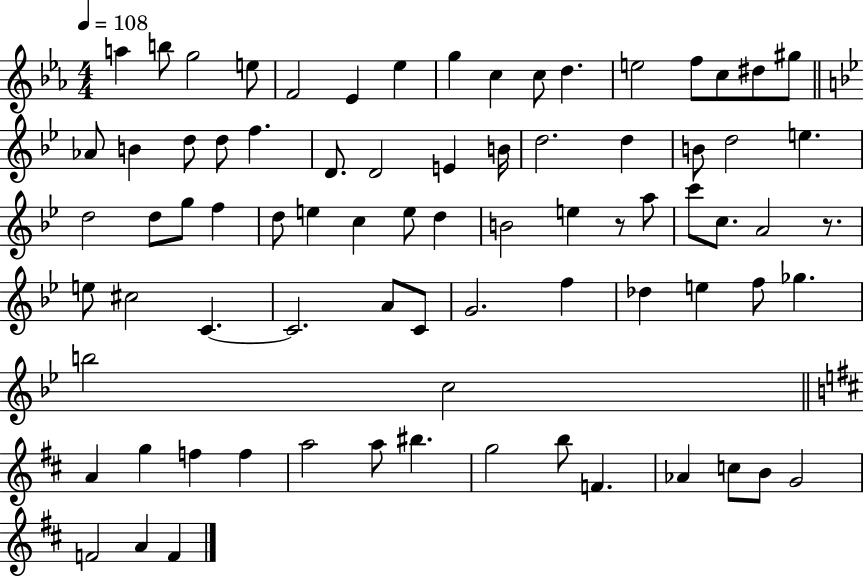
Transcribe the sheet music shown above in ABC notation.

X:1
T:
M:4/4
L:1/8
Q:1/4=108
K:Eb
=a2 =b g4 =e | F4 E2 e2 | g2 c2 c d3 | =e4 f c ^d ^g ||
K:Bb
_A =B2 d d f3 | D3/2 D4 =E2 =B/2 | d6 d2 | =B d4 =e3 |
d4 d g f2 | d =e2 c2 =e d2 | =B4 =e2 z a | c' c3/2 A4 z3/2 |
=e ^c4 =C3- | C6 A C | G6 f2 | _d2 =e2 f _g3 |
=b4 c4 ||
K:D
A2 g2 =f2 =f2 | a4 a ^b3 | g4 b =F3 | _A2 =c B G4 |
=F4 A2 =F2 |]